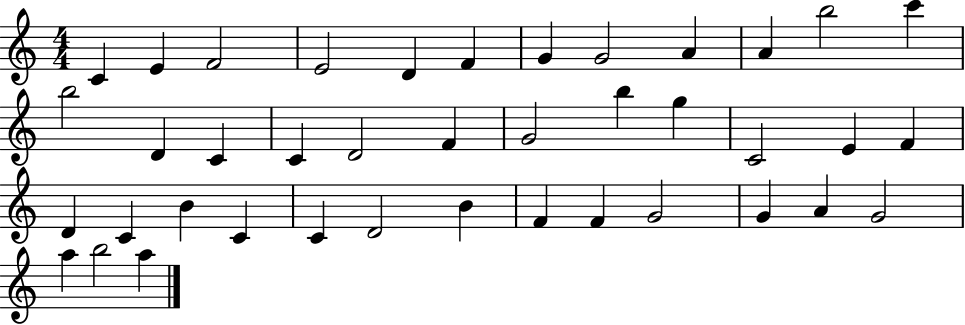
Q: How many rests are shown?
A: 0